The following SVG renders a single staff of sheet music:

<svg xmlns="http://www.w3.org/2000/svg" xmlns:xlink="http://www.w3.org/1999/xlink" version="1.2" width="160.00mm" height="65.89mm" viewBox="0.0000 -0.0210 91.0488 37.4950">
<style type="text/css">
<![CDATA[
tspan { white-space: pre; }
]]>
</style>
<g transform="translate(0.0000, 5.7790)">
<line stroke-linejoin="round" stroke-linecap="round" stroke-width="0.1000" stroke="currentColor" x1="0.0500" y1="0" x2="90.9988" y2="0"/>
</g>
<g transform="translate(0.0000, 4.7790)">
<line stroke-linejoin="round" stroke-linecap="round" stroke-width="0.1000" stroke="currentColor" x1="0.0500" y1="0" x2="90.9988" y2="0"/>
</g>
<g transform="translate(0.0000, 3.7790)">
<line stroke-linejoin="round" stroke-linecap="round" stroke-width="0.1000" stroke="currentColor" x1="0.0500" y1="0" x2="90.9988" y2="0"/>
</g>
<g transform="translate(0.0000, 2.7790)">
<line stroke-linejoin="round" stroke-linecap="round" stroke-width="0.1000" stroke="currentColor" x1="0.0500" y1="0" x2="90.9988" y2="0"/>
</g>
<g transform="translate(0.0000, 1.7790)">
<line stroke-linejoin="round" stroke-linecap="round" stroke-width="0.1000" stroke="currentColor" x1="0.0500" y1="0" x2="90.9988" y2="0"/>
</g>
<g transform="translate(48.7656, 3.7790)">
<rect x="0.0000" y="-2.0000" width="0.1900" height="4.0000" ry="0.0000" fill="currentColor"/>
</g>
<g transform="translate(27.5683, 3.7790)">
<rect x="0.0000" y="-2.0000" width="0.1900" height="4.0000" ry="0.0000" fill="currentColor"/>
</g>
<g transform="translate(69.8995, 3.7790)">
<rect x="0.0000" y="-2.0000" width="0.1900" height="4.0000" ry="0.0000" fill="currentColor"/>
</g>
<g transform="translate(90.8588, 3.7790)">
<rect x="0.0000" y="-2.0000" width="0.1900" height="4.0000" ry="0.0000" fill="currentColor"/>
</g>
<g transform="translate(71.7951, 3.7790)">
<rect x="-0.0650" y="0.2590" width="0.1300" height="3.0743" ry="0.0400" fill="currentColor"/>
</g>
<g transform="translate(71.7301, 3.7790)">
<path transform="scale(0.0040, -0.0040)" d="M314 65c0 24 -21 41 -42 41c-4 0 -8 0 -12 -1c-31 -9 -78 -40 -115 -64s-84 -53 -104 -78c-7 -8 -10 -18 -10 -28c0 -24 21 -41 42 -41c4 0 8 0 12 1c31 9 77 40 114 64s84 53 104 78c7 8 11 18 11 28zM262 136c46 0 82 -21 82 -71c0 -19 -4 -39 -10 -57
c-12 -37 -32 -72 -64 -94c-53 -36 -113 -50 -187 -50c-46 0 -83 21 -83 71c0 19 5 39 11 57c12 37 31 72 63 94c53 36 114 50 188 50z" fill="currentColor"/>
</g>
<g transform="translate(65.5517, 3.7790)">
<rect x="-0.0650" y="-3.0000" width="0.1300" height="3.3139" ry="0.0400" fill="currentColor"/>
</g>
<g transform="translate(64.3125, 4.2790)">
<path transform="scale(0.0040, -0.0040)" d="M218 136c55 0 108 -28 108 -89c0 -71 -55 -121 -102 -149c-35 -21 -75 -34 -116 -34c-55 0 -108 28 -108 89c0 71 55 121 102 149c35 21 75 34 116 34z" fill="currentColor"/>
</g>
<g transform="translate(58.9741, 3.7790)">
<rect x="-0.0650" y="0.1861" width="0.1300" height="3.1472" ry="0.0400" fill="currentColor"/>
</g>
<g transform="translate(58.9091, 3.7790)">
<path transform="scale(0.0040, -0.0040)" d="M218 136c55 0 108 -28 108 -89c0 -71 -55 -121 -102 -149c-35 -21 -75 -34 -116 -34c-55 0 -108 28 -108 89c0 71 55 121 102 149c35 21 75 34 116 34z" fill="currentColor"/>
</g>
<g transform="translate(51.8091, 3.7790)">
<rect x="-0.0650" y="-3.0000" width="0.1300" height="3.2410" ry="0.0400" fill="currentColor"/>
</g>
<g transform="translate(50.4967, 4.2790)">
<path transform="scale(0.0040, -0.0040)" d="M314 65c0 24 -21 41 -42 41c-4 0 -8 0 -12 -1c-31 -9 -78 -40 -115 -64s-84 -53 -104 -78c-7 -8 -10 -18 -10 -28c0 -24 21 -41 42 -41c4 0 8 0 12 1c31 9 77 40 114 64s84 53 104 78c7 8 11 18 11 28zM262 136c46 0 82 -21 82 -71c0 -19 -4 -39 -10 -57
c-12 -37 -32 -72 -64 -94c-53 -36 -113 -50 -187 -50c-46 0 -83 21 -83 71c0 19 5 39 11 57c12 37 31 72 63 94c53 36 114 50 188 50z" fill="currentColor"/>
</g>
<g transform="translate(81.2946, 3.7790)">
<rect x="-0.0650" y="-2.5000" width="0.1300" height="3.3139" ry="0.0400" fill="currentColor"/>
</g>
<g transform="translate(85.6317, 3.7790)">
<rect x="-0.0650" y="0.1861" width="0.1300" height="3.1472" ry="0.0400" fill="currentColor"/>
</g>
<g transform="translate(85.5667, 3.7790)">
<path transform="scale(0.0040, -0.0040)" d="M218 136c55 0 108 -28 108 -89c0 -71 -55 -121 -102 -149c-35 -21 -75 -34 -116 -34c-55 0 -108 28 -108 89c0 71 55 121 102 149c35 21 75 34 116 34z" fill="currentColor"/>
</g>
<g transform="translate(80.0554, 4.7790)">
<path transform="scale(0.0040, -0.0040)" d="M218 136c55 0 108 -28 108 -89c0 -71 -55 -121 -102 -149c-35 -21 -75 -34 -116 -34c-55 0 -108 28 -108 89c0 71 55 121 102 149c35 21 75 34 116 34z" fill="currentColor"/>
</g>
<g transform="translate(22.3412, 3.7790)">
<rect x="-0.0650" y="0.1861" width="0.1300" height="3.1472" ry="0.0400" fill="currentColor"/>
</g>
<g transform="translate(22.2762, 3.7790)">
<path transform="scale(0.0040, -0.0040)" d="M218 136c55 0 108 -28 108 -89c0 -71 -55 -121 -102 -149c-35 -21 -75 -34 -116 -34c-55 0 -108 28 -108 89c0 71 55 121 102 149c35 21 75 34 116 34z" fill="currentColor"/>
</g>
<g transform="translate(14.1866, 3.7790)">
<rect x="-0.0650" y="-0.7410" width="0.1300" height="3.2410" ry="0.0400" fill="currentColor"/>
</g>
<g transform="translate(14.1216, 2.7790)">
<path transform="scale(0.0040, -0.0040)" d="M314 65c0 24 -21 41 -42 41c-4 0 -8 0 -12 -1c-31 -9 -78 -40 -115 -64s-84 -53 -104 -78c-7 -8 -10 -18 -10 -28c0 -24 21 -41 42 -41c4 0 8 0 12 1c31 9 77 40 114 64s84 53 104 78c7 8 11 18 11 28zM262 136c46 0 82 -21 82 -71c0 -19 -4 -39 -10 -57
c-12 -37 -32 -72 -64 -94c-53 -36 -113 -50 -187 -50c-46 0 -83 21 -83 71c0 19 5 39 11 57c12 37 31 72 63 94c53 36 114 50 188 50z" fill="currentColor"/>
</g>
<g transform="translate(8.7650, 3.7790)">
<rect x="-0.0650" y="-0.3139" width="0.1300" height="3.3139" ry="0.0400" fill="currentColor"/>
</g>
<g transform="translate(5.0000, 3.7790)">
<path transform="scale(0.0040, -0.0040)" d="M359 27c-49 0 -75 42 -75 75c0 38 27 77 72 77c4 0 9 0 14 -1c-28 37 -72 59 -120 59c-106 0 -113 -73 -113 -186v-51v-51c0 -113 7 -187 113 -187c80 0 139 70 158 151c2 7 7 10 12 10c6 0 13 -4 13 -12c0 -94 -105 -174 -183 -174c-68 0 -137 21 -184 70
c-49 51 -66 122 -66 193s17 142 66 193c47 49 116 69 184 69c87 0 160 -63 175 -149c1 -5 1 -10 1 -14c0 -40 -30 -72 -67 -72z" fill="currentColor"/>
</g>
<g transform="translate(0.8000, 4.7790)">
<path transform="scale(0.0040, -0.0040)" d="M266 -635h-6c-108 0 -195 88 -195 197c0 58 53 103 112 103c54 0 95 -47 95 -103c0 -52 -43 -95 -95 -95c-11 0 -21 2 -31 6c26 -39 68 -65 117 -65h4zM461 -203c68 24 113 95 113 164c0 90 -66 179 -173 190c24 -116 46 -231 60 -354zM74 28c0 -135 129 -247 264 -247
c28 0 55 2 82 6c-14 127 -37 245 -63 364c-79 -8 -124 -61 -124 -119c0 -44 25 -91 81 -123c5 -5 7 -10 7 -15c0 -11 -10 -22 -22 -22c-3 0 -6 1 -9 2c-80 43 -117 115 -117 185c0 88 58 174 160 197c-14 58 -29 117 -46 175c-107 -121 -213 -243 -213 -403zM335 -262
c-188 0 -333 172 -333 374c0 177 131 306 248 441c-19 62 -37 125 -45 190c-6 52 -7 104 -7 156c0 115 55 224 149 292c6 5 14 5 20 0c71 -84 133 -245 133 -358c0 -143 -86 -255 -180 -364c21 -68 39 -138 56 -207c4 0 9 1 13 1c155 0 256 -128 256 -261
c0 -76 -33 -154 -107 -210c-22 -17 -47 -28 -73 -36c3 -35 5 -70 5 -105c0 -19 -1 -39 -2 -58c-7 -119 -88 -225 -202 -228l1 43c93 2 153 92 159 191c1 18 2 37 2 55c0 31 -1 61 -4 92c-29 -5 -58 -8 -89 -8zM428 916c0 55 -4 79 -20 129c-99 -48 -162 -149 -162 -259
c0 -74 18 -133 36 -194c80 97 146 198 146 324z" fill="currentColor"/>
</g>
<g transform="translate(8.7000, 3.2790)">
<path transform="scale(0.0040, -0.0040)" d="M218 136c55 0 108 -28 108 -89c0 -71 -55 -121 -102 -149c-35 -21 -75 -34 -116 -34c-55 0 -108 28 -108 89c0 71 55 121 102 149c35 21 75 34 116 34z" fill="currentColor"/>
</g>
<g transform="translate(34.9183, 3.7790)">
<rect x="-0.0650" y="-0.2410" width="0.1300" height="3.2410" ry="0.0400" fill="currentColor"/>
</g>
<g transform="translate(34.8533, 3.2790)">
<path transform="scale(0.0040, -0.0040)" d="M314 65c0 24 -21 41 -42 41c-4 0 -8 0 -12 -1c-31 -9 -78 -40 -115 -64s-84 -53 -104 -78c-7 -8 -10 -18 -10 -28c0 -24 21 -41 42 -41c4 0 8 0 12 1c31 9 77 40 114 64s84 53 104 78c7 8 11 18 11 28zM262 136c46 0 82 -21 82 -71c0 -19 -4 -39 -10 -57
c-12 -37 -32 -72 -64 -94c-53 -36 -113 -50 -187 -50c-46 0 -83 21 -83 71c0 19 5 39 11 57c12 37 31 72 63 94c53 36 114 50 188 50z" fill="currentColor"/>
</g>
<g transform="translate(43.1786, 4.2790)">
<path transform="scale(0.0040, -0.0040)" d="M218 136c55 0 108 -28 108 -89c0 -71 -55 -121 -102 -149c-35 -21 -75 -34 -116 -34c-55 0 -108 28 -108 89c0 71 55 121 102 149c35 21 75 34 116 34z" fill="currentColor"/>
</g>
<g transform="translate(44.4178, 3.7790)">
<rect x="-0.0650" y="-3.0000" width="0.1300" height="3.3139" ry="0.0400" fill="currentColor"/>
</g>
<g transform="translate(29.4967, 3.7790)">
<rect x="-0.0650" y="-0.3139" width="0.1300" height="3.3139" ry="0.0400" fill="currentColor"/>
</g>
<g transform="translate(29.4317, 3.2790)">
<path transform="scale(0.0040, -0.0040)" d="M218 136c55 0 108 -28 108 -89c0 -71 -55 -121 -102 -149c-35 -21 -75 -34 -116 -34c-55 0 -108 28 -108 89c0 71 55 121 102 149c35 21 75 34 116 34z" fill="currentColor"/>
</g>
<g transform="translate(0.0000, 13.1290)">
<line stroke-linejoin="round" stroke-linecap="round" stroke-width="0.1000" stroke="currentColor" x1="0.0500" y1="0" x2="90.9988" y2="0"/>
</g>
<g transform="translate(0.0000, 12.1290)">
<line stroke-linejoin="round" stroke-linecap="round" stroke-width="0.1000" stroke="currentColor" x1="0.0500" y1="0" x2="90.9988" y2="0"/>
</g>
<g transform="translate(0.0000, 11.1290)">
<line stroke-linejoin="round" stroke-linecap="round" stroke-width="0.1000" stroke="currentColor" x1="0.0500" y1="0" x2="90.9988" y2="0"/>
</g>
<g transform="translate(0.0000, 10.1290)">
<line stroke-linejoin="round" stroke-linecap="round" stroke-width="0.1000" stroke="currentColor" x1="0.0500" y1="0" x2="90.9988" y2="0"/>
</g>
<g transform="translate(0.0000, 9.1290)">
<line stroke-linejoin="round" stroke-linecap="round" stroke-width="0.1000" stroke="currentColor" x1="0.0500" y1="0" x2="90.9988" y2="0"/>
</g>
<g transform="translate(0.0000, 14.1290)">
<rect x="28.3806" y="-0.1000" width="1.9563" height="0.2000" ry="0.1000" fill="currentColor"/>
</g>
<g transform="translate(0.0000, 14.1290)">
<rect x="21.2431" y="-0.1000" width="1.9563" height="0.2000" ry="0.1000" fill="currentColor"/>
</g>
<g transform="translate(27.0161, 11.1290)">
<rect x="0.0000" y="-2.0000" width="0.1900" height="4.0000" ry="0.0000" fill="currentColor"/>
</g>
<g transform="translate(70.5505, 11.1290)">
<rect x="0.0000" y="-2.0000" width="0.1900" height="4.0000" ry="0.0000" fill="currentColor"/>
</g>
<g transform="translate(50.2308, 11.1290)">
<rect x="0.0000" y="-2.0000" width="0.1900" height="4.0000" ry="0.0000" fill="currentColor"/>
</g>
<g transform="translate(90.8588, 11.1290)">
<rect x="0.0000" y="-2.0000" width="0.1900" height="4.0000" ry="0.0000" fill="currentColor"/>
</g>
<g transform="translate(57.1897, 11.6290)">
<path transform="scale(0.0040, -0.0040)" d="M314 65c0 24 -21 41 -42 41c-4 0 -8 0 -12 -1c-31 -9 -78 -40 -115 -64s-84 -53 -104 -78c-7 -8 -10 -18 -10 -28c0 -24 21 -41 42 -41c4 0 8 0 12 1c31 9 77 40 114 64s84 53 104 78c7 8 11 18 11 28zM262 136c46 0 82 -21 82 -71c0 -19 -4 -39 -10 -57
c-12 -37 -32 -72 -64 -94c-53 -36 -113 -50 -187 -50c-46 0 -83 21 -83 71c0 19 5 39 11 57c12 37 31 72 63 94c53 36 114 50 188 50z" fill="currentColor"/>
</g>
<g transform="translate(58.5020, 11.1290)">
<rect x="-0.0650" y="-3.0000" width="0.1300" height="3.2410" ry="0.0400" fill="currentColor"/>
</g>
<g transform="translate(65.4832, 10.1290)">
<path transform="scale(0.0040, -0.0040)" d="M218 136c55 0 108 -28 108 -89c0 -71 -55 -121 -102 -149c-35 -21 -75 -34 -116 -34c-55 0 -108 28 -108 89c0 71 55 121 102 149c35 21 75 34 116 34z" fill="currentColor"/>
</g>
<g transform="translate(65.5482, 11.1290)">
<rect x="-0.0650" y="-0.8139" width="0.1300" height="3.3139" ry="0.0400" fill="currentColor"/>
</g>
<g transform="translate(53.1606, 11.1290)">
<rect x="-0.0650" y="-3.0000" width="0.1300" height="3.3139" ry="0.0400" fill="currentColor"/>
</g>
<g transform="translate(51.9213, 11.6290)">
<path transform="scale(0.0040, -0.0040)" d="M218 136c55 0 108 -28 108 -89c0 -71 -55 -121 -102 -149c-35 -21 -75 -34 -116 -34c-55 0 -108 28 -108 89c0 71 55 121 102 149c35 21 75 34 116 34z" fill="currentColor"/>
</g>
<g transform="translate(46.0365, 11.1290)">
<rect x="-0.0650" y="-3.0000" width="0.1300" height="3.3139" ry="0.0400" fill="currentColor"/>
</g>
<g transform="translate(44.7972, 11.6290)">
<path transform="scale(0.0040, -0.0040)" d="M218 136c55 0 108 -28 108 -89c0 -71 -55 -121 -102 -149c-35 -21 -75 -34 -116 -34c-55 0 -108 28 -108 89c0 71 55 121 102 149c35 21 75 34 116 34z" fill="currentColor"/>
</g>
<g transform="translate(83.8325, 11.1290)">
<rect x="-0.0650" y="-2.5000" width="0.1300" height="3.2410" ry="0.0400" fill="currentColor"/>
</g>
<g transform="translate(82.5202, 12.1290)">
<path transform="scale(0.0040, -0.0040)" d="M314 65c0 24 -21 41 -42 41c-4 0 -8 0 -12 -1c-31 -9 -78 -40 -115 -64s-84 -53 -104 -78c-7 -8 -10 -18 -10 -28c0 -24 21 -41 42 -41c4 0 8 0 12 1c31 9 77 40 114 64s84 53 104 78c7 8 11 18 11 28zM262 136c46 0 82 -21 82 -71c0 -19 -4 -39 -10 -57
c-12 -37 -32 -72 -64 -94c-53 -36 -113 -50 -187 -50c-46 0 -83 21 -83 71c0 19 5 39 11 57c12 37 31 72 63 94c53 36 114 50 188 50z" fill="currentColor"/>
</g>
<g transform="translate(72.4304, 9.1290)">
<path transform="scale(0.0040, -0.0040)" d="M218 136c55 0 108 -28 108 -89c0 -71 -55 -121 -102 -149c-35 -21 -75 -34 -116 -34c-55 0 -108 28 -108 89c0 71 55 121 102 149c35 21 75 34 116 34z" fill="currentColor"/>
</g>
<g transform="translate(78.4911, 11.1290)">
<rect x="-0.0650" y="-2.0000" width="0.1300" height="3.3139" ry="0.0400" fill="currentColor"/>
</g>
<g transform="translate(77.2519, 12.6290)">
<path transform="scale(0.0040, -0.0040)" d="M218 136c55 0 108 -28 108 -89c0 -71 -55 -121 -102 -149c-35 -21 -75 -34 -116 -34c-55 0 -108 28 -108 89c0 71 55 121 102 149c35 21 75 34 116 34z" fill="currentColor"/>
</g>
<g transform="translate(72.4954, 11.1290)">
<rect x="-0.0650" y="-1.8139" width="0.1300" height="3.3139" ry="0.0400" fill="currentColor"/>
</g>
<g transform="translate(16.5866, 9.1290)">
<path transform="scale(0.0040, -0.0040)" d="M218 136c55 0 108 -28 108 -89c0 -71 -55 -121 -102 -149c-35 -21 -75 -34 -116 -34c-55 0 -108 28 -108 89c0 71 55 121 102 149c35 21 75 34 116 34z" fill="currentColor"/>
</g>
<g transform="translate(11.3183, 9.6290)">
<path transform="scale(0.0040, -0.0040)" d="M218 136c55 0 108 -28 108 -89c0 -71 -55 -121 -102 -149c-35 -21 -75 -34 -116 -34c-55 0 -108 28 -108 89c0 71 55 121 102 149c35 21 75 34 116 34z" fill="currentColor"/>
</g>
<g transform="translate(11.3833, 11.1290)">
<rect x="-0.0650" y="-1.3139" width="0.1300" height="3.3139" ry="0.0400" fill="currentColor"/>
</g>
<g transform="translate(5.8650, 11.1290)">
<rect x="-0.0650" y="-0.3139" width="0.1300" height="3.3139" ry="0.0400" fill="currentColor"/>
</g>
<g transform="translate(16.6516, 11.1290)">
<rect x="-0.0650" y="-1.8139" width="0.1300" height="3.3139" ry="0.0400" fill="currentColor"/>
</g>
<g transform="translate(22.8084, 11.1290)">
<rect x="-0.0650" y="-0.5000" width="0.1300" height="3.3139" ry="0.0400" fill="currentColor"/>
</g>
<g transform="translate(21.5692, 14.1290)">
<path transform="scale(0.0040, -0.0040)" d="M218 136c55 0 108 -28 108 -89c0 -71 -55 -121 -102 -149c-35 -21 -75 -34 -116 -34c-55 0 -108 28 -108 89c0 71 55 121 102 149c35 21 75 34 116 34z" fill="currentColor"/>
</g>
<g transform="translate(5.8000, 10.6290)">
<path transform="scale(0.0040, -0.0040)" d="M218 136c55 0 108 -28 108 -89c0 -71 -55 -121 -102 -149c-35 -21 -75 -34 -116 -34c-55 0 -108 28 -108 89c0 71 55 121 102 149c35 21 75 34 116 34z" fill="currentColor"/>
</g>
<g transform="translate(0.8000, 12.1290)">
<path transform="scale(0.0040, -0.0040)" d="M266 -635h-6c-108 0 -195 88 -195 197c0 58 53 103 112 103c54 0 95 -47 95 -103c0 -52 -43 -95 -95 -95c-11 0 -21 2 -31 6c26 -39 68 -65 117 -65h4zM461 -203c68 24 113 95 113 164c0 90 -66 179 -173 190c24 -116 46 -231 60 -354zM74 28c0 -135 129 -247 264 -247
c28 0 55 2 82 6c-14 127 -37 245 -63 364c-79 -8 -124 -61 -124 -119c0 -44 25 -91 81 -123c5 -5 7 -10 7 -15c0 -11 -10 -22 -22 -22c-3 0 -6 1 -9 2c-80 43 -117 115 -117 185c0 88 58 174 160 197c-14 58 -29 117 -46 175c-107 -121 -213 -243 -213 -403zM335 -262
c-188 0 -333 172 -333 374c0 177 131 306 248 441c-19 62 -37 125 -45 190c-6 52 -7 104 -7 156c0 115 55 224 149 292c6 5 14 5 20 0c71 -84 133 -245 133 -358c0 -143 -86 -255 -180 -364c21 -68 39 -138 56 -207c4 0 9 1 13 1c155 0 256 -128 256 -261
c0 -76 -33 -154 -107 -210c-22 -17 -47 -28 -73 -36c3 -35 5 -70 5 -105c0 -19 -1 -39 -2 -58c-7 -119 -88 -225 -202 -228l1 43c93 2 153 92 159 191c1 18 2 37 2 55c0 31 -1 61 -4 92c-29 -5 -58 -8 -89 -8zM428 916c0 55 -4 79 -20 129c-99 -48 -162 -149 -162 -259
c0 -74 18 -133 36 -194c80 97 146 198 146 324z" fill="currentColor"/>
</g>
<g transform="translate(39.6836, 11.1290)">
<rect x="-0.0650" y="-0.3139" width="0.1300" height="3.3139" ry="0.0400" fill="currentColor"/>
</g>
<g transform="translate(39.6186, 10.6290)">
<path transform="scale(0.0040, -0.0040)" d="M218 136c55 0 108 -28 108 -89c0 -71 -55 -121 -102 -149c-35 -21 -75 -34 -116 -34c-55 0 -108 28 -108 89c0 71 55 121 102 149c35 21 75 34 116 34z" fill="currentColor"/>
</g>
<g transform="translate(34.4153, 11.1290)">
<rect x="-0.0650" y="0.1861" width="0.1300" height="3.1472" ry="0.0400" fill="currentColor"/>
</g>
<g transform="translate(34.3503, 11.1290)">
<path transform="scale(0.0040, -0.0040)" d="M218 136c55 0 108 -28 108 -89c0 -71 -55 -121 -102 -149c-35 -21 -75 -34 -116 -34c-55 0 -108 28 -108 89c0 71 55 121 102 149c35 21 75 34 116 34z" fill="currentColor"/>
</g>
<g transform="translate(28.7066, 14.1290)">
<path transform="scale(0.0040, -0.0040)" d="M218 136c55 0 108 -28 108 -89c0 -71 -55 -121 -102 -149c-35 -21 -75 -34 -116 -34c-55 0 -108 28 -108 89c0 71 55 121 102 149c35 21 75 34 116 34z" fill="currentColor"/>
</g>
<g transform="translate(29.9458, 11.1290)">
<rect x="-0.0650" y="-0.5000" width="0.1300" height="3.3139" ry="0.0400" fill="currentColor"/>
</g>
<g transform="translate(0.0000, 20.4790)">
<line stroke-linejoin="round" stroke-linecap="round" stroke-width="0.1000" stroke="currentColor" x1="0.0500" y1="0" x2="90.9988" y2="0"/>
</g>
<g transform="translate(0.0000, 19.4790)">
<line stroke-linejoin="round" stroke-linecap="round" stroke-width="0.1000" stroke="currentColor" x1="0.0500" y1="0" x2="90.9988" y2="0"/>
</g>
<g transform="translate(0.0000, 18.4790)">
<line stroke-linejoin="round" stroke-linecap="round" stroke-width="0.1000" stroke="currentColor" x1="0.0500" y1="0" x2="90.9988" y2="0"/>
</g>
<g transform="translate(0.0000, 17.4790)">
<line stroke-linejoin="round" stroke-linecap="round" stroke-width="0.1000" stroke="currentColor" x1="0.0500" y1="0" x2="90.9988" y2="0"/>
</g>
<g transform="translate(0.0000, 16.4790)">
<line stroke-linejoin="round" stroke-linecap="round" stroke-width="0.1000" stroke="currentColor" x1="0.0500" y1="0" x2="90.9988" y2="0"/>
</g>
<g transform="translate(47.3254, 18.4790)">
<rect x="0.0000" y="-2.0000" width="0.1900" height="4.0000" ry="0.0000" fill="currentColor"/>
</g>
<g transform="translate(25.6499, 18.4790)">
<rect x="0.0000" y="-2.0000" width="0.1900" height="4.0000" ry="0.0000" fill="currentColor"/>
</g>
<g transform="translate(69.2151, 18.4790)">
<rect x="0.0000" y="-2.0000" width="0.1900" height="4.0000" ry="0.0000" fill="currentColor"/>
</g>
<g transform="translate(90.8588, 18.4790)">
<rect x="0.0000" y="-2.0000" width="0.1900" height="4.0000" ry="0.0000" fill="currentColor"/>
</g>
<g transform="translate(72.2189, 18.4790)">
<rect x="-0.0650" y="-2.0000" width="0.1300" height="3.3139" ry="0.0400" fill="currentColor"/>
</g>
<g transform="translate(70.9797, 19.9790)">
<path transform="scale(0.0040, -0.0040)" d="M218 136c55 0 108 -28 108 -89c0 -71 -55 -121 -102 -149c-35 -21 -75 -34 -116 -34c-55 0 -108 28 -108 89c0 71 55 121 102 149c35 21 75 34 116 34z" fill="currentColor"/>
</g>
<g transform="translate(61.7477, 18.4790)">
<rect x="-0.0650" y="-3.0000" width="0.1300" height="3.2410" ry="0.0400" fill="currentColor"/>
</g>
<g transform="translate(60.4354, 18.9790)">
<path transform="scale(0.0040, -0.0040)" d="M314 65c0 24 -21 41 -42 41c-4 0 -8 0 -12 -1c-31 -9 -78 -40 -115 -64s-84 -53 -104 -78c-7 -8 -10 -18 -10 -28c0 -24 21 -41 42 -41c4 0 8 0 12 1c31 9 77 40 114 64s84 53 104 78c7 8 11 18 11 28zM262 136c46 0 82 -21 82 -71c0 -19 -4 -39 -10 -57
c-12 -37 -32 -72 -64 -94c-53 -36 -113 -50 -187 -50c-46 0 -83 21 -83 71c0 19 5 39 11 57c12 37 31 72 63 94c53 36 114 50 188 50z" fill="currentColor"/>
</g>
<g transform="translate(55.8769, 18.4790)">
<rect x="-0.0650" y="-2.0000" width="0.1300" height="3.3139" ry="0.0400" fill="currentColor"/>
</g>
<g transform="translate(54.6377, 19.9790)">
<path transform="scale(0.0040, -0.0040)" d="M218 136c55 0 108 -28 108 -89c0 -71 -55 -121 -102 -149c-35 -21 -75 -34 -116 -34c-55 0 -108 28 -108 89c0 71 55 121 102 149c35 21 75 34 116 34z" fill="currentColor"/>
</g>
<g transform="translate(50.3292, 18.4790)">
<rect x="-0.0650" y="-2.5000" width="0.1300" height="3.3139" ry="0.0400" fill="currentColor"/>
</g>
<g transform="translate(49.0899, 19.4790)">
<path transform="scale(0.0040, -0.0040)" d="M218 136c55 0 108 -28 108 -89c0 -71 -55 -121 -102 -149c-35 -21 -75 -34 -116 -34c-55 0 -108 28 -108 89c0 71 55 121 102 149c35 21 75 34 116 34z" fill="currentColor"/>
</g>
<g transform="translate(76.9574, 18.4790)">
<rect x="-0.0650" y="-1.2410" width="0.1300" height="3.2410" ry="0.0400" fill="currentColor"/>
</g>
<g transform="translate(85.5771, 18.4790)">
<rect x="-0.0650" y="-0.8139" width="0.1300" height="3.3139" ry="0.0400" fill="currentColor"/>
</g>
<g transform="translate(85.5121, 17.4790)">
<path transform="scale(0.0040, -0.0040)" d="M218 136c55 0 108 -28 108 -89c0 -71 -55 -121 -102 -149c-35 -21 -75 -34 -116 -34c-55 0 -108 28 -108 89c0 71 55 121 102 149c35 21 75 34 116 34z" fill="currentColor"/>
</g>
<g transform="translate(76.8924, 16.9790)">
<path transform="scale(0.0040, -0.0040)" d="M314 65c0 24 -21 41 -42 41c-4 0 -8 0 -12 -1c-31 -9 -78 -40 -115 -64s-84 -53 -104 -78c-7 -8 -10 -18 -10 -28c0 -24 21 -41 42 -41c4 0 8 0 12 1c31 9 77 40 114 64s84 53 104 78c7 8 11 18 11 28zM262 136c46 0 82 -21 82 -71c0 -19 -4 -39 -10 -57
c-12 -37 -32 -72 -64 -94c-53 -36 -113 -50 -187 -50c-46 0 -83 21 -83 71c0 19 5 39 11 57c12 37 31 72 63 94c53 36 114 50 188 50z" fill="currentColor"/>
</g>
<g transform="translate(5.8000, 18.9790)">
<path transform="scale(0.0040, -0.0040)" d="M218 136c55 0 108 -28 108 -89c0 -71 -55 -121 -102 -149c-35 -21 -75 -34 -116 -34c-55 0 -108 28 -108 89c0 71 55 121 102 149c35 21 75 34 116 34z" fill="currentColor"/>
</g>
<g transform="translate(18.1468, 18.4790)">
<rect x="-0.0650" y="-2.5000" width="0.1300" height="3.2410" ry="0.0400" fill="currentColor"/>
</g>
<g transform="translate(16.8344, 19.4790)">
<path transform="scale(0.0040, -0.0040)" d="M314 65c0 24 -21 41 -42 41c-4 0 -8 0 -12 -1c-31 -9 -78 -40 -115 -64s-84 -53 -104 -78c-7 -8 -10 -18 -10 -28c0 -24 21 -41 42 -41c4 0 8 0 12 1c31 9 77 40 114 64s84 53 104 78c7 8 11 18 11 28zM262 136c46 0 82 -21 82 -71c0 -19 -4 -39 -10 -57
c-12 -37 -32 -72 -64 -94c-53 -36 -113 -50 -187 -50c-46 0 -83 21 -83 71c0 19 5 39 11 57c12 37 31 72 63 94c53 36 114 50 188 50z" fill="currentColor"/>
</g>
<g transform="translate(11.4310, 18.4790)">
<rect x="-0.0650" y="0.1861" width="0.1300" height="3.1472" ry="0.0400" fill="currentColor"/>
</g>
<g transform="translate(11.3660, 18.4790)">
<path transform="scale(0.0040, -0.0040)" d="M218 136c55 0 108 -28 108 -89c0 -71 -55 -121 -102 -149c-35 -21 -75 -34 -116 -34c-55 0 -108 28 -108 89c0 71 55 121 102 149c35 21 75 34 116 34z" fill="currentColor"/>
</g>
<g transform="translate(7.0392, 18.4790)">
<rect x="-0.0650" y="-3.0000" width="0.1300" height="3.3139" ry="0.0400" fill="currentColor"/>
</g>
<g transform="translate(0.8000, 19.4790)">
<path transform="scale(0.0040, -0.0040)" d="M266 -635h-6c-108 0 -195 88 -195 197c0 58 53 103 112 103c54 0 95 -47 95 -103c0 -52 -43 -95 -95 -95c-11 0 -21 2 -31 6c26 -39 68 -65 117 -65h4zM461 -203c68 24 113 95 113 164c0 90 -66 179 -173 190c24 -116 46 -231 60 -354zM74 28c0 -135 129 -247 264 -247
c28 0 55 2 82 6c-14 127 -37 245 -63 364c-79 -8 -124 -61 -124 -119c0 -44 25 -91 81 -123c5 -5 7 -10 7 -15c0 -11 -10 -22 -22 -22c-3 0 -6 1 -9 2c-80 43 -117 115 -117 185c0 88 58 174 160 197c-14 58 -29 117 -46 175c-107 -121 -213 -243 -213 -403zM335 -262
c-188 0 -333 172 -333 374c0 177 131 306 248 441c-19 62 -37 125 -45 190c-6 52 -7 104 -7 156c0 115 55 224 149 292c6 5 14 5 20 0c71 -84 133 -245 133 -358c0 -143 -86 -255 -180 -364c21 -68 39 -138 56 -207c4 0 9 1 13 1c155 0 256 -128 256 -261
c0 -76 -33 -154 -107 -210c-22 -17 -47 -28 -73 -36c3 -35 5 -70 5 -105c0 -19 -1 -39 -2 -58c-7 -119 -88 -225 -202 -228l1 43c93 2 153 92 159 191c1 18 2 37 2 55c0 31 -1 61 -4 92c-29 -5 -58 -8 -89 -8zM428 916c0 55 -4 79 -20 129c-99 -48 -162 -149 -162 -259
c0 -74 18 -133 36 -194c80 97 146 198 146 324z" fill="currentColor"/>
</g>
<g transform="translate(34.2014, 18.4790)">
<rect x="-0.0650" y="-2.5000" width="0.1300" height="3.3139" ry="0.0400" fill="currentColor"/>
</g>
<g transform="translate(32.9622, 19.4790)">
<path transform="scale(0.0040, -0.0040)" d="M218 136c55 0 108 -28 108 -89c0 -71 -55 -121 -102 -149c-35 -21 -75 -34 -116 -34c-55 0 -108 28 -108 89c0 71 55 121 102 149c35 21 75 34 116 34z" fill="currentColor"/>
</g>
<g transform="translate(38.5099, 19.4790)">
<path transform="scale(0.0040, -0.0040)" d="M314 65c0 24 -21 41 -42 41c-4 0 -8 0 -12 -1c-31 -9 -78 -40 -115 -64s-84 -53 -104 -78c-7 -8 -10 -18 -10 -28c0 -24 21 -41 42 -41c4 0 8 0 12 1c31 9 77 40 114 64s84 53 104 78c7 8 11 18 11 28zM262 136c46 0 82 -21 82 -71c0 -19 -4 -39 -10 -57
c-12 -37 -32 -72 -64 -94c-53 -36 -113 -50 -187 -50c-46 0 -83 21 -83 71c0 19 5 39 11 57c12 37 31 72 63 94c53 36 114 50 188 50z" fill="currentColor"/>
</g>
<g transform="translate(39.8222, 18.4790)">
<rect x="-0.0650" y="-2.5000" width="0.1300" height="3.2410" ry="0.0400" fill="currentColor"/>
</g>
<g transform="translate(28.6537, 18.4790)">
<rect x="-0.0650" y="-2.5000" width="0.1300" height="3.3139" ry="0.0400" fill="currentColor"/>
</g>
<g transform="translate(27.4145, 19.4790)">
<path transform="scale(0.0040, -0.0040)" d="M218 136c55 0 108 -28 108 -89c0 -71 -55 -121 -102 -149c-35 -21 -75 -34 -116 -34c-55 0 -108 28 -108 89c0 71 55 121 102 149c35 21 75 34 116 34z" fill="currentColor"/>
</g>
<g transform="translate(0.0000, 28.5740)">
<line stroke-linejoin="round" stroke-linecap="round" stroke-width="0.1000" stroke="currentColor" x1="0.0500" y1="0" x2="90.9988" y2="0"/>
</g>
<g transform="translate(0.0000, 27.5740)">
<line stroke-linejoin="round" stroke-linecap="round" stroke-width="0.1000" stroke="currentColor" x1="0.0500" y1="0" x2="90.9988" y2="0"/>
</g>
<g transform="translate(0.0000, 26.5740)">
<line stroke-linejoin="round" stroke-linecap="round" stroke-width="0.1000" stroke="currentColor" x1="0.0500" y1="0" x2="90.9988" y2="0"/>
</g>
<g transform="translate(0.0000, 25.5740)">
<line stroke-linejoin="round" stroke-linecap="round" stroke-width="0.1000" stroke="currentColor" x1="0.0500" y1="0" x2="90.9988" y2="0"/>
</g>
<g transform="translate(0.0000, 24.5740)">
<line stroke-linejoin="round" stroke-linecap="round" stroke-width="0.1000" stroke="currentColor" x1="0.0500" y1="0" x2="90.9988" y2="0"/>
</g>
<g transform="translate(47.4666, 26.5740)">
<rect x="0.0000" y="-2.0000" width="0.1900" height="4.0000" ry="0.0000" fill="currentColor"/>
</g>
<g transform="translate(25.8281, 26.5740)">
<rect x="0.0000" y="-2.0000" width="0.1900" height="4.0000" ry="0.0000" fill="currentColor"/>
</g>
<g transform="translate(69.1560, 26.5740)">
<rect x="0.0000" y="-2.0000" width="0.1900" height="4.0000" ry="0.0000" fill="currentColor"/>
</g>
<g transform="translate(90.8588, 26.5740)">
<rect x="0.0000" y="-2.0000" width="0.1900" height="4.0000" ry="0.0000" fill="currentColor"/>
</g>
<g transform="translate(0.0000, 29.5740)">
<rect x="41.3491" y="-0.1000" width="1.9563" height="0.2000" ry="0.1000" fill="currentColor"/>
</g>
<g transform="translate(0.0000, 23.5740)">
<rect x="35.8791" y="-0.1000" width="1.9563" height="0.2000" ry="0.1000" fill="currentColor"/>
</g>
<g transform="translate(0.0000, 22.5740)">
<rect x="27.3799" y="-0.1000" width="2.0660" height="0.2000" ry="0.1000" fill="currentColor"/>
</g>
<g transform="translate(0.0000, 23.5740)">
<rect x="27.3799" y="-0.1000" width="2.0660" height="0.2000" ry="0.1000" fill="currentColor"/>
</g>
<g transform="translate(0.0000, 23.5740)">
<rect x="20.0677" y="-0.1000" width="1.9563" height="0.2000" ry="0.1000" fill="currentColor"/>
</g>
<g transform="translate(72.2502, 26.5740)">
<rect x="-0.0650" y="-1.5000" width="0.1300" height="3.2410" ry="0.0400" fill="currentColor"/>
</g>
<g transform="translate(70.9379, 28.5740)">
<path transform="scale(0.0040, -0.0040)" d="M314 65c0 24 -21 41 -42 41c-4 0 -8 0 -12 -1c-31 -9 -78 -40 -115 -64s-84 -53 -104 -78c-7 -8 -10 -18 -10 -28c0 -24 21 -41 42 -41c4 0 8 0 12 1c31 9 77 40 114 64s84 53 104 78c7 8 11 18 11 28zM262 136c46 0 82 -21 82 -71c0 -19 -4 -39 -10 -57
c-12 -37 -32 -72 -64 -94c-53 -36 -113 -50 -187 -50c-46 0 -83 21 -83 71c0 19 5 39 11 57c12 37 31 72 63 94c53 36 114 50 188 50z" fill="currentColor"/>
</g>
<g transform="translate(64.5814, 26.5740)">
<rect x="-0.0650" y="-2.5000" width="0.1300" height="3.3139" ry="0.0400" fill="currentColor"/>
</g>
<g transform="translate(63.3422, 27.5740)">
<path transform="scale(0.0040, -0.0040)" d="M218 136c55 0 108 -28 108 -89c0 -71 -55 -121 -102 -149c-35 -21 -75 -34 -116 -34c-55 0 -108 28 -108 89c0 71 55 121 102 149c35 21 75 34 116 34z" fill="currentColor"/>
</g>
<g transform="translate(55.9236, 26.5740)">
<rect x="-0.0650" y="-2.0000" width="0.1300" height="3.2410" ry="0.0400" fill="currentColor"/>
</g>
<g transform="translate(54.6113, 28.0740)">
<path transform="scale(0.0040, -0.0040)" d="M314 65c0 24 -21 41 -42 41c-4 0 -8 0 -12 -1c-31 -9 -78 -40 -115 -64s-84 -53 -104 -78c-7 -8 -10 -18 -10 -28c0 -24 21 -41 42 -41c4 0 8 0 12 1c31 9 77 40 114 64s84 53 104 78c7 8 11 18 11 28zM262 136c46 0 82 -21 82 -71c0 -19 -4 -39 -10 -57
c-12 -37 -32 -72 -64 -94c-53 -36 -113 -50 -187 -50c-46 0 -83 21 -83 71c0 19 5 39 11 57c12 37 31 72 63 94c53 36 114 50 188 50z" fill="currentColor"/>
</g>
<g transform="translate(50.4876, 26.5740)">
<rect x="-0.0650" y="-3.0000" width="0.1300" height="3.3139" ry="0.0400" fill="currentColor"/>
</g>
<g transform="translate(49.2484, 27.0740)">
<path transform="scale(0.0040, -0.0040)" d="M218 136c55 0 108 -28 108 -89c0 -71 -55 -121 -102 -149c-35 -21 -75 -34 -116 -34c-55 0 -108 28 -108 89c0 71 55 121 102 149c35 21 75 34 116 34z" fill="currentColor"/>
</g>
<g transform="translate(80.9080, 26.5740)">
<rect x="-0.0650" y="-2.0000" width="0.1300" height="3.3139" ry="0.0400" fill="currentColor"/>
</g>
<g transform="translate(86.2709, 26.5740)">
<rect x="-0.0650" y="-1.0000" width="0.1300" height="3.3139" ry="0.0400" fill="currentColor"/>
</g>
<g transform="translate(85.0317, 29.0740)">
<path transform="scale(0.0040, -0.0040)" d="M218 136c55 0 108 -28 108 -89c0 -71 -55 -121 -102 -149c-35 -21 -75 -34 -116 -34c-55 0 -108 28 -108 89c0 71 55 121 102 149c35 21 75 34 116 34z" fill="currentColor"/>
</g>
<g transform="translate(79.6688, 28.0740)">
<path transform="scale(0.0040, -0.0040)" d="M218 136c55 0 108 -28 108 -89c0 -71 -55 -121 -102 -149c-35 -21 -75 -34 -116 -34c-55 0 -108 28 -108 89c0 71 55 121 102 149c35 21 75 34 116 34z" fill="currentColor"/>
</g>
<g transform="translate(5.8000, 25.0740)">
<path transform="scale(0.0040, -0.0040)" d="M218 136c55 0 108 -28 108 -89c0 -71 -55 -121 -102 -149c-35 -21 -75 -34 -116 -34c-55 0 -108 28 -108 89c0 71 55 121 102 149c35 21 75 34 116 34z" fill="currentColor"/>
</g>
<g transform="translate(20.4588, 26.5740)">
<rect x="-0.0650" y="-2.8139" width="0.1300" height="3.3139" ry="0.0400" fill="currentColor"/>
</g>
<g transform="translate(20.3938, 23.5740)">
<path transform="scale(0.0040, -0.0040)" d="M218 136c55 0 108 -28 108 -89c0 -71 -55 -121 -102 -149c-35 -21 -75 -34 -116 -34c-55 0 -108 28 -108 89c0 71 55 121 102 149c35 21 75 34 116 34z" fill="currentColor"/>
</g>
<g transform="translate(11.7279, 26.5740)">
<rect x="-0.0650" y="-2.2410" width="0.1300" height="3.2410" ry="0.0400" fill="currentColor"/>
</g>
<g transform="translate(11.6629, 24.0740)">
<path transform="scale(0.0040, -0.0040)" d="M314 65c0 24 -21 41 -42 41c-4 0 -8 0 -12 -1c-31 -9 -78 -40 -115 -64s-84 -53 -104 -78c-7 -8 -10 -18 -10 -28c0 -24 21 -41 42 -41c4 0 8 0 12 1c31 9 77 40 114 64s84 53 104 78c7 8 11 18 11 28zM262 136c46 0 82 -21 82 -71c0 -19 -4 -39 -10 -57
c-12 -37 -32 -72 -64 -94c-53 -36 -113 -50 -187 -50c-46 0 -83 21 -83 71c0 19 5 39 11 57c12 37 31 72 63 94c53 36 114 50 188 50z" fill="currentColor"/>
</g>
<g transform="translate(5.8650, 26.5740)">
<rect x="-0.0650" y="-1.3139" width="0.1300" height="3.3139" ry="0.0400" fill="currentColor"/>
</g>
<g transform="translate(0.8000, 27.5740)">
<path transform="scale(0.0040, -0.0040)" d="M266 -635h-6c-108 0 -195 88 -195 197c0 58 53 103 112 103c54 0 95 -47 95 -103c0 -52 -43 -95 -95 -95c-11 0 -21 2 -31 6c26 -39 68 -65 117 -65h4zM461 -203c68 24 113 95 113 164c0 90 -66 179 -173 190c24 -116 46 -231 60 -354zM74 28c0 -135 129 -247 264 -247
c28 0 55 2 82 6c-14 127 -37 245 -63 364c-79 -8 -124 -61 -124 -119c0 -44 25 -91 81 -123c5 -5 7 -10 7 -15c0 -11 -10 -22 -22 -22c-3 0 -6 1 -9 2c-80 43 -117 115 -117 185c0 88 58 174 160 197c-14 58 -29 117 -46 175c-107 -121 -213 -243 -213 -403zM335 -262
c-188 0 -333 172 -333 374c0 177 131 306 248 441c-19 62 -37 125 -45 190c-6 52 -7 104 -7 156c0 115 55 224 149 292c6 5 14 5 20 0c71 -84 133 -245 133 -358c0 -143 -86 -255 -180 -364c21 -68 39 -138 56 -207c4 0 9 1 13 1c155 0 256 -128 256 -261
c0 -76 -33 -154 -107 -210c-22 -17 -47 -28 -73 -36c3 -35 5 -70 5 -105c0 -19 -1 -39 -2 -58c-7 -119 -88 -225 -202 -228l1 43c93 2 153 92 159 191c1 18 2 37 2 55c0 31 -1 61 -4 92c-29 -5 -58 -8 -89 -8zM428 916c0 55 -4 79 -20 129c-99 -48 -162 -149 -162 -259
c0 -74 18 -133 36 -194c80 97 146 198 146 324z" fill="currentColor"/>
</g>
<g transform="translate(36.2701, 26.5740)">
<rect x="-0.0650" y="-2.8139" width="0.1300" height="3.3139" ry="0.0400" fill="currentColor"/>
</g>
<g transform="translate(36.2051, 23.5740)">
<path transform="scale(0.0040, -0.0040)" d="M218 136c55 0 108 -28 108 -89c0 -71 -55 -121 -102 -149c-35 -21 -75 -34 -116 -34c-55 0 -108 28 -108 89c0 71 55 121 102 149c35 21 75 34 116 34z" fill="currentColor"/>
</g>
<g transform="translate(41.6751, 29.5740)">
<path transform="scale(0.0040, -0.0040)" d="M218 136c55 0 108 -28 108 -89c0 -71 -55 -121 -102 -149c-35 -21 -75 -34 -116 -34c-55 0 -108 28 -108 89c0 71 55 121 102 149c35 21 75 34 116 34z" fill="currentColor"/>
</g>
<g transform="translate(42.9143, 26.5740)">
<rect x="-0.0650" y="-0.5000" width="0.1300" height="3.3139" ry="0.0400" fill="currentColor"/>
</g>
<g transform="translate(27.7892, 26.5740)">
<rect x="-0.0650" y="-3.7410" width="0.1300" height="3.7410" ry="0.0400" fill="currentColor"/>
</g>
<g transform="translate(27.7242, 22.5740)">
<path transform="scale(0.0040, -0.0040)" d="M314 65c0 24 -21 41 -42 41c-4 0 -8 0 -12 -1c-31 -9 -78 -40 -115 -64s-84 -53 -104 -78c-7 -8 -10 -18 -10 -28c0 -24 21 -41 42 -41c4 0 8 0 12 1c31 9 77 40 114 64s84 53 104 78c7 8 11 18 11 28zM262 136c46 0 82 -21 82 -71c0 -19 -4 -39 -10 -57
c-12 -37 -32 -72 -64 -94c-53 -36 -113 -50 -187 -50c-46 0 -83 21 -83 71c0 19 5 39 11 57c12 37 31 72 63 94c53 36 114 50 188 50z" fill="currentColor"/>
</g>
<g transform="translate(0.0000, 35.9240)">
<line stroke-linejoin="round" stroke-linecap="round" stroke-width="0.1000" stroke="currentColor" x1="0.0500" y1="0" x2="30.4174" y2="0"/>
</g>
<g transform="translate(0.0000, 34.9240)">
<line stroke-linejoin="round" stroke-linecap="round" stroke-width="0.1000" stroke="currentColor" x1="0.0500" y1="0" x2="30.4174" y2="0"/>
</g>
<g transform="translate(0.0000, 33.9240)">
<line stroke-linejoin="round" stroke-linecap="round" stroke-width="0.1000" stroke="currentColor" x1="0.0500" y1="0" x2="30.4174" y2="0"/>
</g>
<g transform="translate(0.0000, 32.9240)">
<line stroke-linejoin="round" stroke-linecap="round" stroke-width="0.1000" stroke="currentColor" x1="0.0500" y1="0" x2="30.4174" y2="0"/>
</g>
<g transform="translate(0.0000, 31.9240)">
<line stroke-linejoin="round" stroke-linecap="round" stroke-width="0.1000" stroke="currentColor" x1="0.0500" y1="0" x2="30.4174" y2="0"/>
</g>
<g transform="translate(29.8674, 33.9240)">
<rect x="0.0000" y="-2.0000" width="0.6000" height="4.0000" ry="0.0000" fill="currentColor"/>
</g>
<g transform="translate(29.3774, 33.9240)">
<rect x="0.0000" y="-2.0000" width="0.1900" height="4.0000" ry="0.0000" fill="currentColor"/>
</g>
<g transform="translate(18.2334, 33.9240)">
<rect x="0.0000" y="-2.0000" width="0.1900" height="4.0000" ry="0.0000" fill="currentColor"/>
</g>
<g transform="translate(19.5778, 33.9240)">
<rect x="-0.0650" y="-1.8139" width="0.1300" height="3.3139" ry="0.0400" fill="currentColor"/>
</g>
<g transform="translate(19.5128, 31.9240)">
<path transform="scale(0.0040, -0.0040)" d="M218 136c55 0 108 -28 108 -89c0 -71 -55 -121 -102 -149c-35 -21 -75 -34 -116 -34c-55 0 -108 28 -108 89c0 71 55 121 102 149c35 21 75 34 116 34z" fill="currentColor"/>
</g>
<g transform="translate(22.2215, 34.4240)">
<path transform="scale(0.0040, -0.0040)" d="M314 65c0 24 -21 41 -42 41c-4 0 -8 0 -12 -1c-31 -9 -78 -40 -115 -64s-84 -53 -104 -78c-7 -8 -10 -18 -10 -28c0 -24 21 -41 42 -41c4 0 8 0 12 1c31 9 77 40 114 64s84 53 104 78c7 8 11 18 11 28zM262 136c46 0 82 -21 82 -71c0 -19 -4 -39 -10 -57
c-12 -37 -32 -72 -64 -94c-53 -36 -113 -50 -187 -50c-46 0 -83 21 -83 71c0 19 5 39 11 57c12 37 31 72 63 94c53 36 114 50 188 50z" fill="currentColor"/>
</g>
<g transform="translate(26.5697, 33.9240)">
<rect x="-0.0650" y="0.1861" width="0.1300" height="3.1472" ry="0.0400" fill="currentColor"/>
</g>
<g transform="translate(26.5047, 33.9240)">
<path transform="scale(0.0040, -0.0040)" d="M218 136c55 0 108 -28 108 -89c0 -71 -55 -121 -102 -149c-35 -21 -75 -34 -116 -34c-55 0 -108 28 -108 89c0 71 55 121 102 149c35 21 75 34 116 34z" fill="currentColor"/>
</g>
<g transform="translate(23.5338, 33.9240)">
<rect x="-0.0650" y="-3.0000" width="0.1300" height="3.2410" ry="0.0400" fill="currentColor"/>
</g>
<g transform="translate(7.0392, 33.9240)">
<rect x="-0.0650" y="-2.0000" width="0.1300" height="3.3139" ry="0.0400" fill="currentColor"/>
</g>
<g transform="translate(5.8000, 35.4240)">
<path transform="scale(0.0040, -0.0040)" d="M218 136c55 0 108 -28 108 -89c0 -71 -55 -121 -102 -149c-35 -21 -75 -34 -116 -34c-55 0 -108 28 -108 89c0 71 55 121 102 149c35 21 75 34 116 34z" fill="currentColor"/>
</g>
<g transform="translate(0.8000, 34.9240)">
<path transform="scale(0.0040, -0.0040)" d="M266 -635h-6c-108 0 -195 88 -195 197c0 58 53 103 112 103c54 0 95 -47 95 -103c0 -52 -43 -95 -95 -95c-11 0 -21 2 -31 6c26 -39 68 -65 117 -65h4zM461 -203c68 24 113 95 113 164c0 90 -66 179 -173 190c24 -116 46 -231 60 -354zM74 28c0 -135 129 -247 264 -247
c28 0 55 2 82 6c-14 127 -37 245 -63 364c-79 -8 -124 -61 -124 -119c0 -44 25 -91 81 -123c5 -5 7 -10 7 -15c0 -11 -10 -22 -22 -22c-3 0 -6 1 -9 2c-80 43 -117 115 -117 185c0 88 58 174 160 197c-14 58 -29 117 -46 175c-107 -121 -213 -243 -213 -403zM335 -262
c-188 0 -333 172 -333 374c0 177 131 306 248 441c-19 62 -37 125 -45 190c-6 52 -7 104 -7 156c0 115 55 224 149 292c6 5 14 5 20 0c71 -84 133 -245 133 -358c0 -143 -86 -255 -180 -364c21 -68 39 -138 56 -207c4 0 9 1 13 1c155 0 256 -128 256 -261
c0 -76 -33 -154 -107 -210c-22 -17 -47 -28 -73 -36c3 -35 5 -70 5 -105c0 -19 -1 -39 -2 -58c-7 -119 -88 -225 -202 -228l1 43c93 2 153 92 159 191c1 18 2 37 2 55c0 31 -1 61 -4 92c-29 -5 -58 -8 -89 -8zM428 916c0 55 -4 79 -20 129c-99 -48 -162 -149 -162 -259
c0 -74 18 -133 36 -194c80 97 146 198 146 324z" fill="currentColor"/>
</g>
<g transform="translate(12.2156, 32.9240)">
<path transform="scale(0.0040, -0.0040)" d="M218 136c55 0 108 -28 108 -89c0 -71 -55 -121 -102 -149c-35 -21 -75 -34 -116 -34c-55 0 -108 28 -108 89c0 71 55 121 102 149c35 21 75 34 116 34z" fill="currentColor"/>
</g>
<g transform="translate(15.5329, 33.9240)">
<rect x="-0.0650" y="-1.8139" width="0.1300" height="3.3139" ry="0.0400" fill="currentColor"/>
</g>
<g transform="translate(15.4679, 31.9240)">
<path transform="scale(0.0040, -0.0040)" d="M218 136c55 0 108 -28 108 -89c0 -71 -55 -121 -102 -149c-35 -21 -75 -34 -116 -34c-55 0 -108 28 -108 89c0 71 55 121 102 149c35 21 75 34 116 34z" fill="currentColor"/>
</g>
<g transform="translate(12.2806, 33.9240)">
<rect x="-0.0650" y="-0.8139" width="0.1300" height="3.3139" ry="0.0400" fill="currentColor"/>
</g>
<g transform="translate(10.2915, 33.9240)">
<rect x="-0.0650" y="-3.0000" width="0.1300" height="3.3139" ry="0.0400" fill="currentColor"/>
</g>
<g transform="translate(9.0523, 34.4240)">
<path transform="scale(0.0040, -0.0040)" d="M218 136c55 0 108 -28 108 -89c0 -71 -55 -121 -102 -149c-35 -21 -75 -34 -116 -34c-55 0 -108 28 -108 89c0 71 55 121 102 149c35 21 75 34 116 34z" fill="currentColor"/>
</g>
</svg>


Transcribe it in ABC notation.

X:1
T:
M:C
L:1/8
K:C
c2 d4 B2 | c2 c4 A2 | A4 B2 A2 | B4 G2 B2 |
c2 e2 f2 C2 | C2 B2 c2 A2 | A2 A4 d2 | f2 F2 G4 |
A2 B2 G4 | G2 G2 G4 | G2 F2 A4 | F2 e4 d2 |
e2 g4 a2 | c'4 a2 C2 | A2 F4 G2 | E4 F2 D2 |
F2 A2 d2 f2 | f2 A4 B2 |]